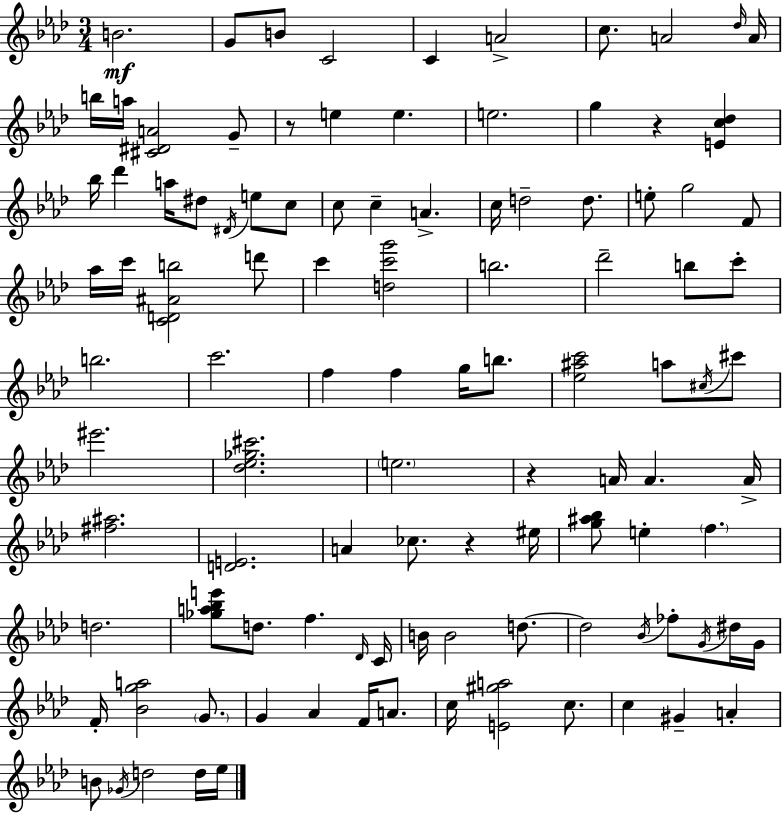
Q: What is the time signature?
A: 3/4